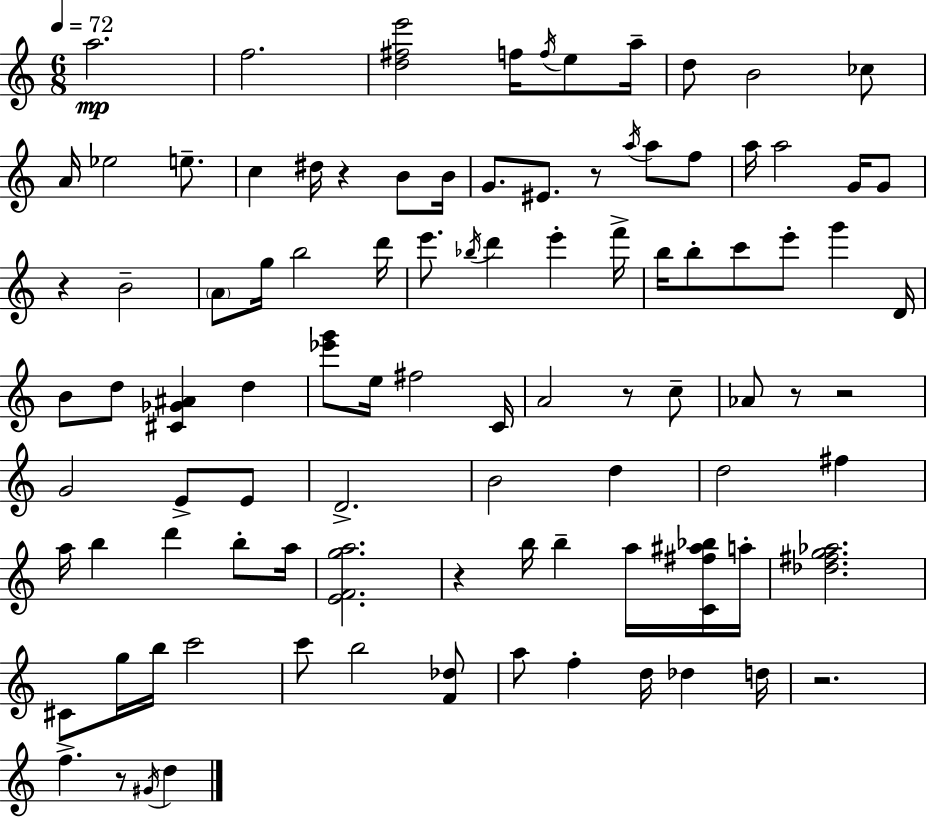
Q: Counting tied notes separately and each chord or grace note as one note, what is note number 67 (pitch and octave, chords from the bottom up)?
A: [E4,F4,G5,A5]